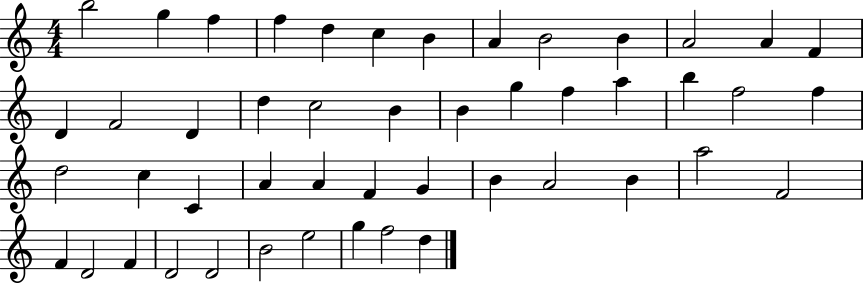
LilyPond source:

{
  \clef treble
  \numericTimeSignature
  \time 4/4
  \key c \major
  b''2 g''4 f''4 | f''4 d''4 c''4 b'4 | a'4 b'2 b'4 | a'2 a'4 f'4 | \break d'4 f'2 d'4 | d''4 c''2 b'4 | b'4 g''4 f''4 a''4 | b''4 f''2 f''4 | \break d''2 c''4 c'4 | a'4 a'4 f'4 g'4 | b'4 a'2 b'4 | a''2 f'2 | \break f'4 d'2 f'4 | d'2 d'2 | b'2 e''2 | g''4 f''2 d''4 | \break \bar "|."
}